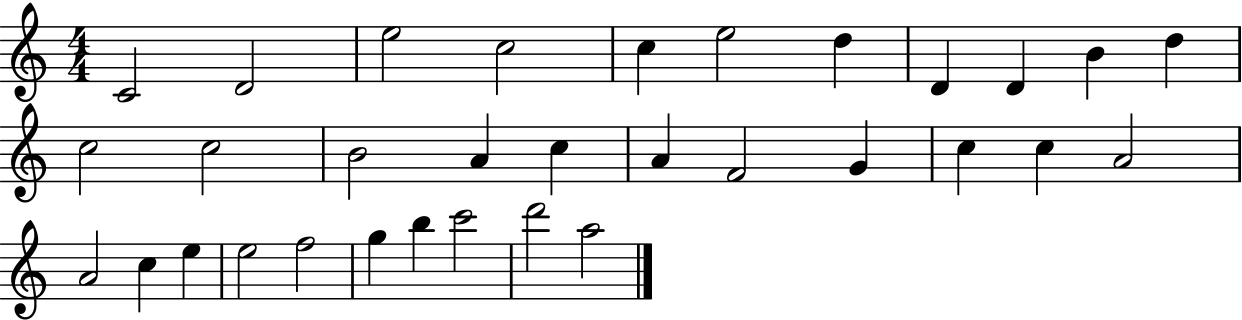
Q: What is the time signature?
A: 4/4